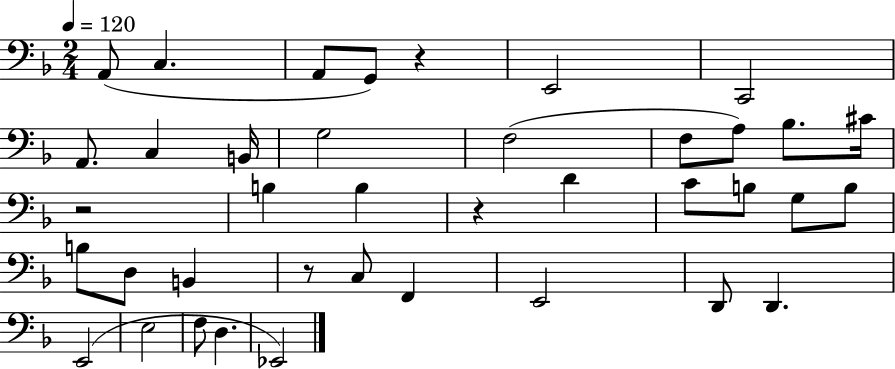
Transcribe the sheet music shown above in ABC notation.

X:1
T:
M:2/4
L:1/8
Q:1/4=120
K:F clef=bass
(A,, C,3 | A,, G,,) z2 | E,,4 | C,,4 |
A,,3/2 C,2 =B,,/2 | G,4 | (F,4 | F, A,) B,3/2 ^C/2 |
z4 | =B,2 =B,2 | z2 D2 | C =B, G, =B, |
=B, D, =B,,2 | z C, F,,2 | E,,4 | D,, D,,3 |
(E,,4 | E,4 | F, D,3 | _E,,4) |]